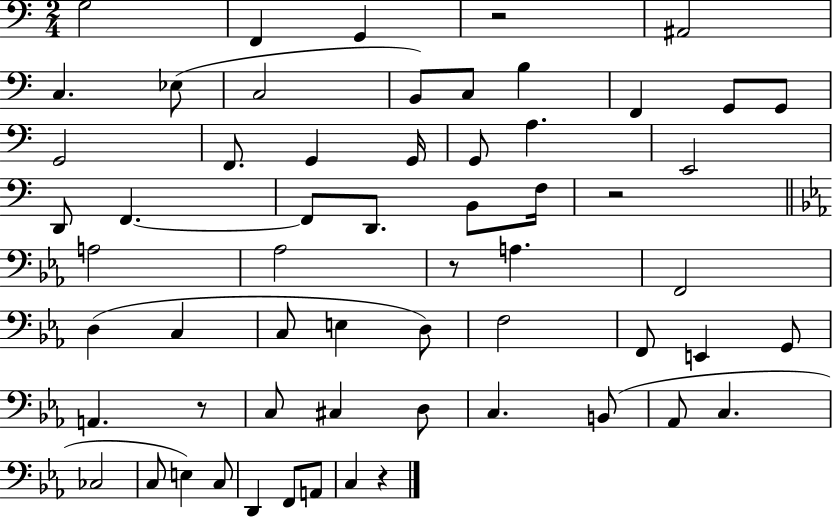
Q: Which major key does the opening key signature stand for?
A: C major